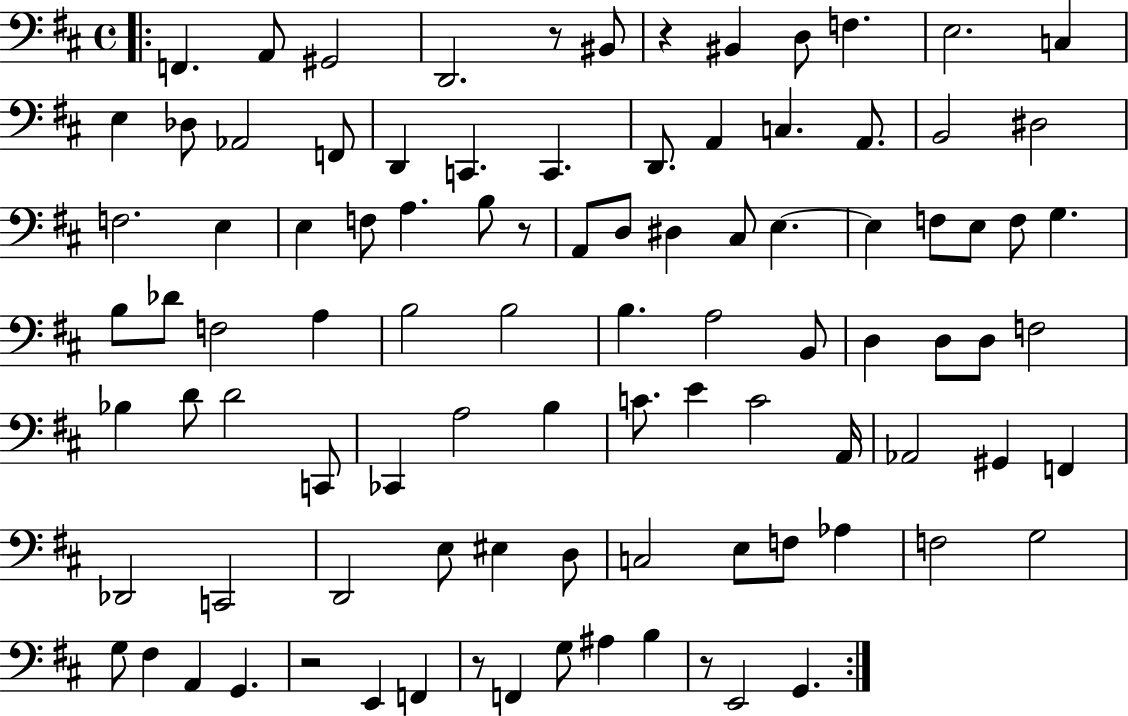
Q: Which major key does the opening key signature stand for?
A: D major